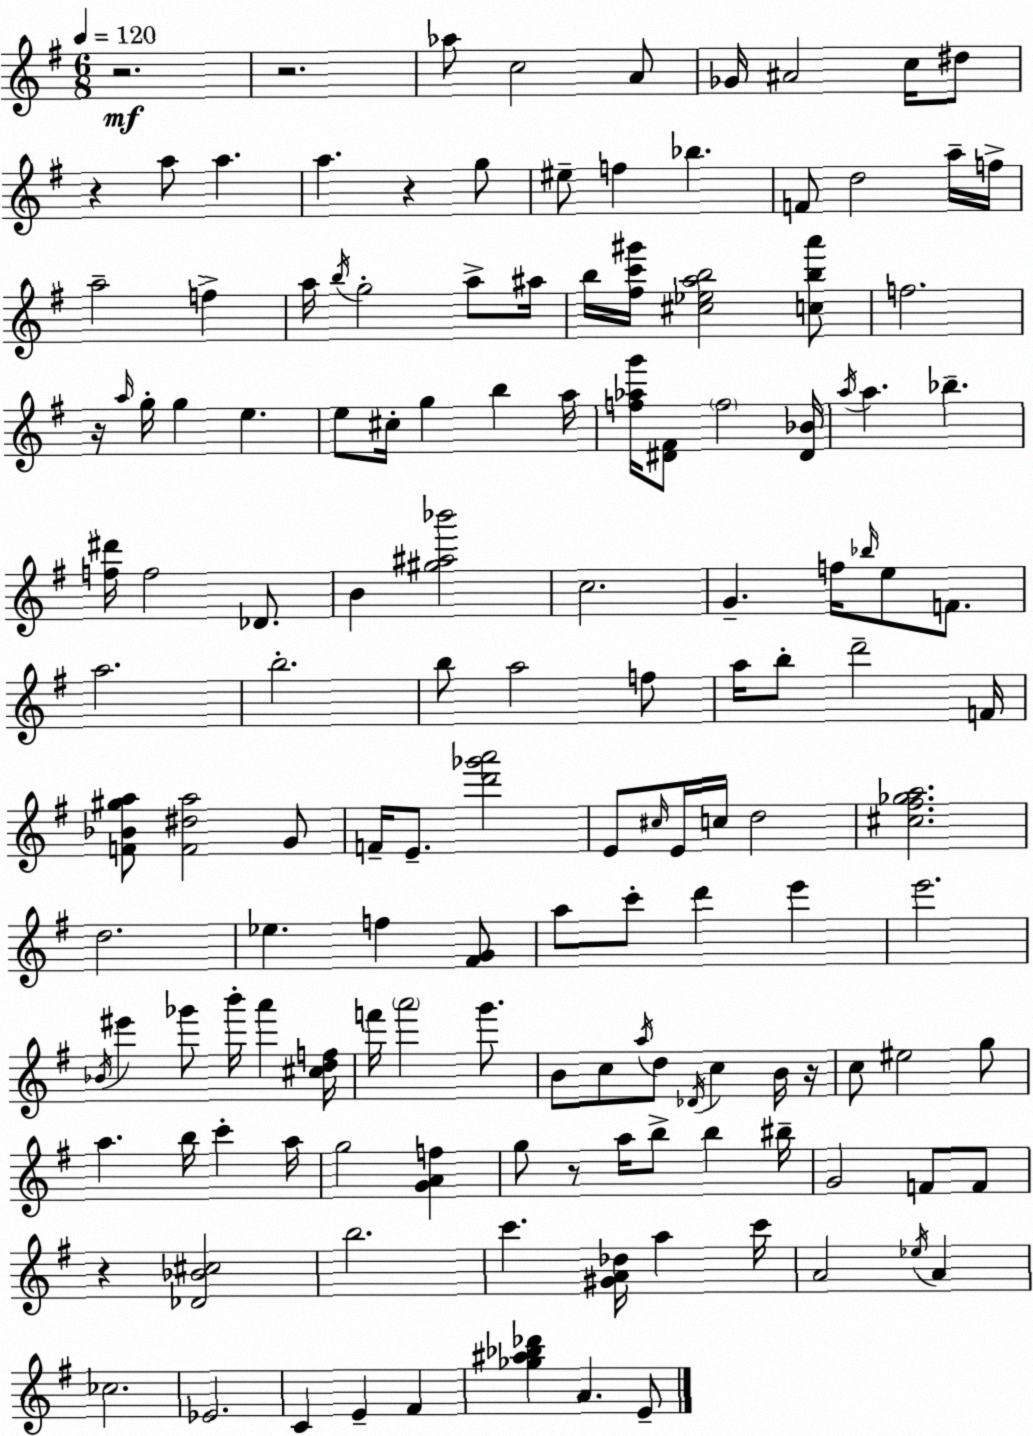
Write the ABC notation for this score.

X:1
T:
M:6/8
L:1/8
Q:1/4=120
K:G
!mf!z6 | z6 | _a c4 =A | _G/2 ^A4 c/2 ^d |
z2 a a3 | a3 z2 g | !tenuto!^e =f2 _b3 | =F d4 !tenuto!a/2 !accent!=f/2 |
!tenuto!a4 !accent!=f2 | a/2 {/b/2} .g4 !accent!a ^a/2 | b/2 [fc'^g']/2 [^c_eab]4 [=cba'] | =f6 |
z/2 {a/2} .g/2 g2 e3 | e .^c/2 g2 b2 a/2 | [=f_ag']/2 [^D^F] =f4 [^D_B]/2 | {/a/2} a3 !tenuto!_b3 |
[=f^d']/2 =f4 _D3/2 | B2 [^g^a_b']4 | c6 | !tenuto!G3 =f/2 {_b/2} e =F3/2 |
a6 | .b6 | b a4 =f | a/2 .b !tenuto!d'4 =F/2 |
[=F_B^ga] [=F^da]4 =G | !tenuto!=F/2 !tenuto!E3/2 [d'_g'a']4 | E {^c/2} E/2 =c/2 d4 | [^cf_ga]6 |
d6 | _e3 =f2 [^FG] | a .c' d'2 e'2 | e'6 |
{/_B/2} ^e'2 _g' .=b'/2 a'2 [^cd=f]/2 | =f'/2 a'4 g'3/2 | B c {/a/2} d {/_D/2} c2 B/2 z/2 | c ^e4 g |
a3 b/2 .c'2 a/2 | g4 [GA=f]2 | g z a/2 !accent!b b2 !tenuto!^b/2 | G4 =F =F |
z2 [_D_B^c]4 | b6 | c'3 [^GA_d]/2 a2 c'/2 | A4 {/_e/2} A2 |
_c6 | _E6 | C2 !tenuto!E2 F2 | [_g^a_b_d']2 =A3 !tenuto!E |]